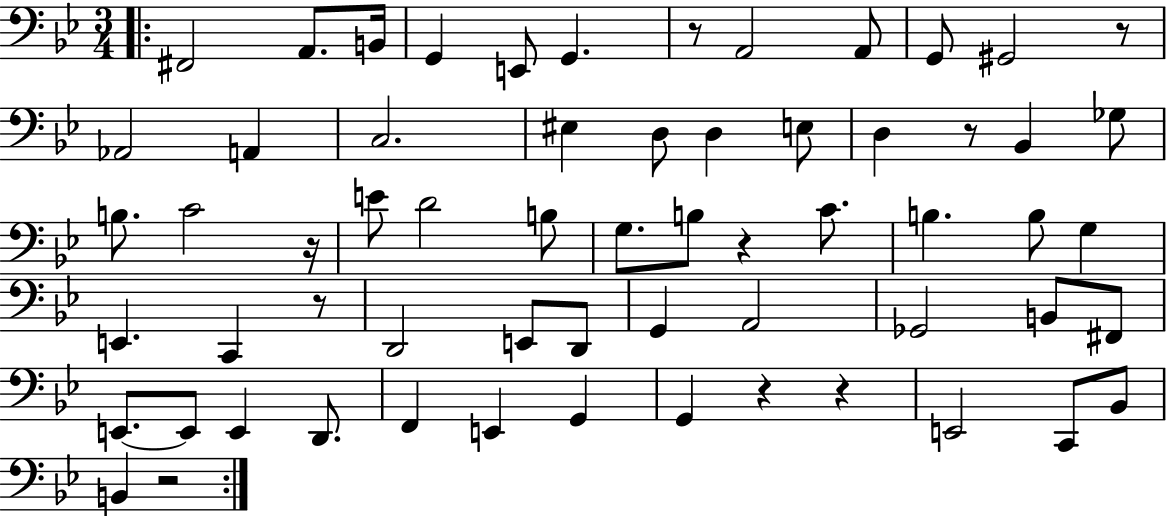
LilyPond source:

{
  \clef bass
  \numericTimeSignature
  \time 3/4
  \key bes \major
  \repeat volta 2 { \bar ".|:" fis,2 a,8. b,16 | g,4 e,8 g,4. | r8 a,2 a,8 | g,8 gis,2 r8 | \break aes,2 a,4 | c2. | eis4 d8 d4 e8 | d4 r8 bes,4 ges8 | \break b8. c'2 r16 | e'8 d'2 b8 | g8. b8 r4 c'8. | b4. b8 g4 | \break e,4. c,4 r8 | d,2 e,8 d,8 | g,4 a,2 | ges,2 b,8 fis,8 | \break e,8.~ e,8 e,4 d,8. | f,4 e,4 g,4 | g,4 r4 r4 | e,2 c,8 bes,8 | \break b,4 r2 | }
}